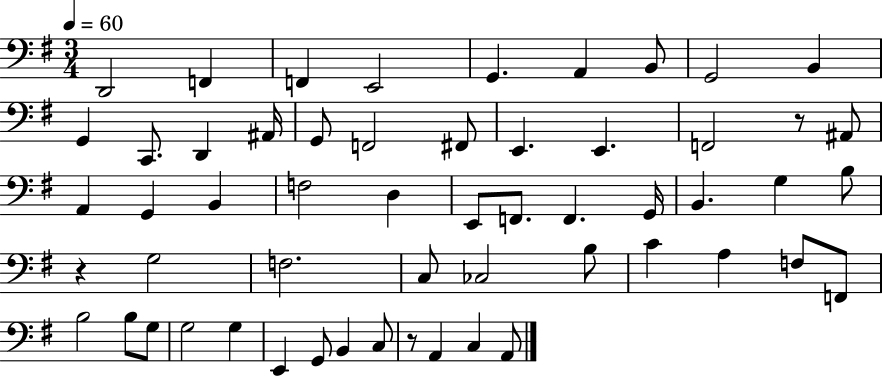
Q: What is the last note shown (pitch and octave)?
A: A2